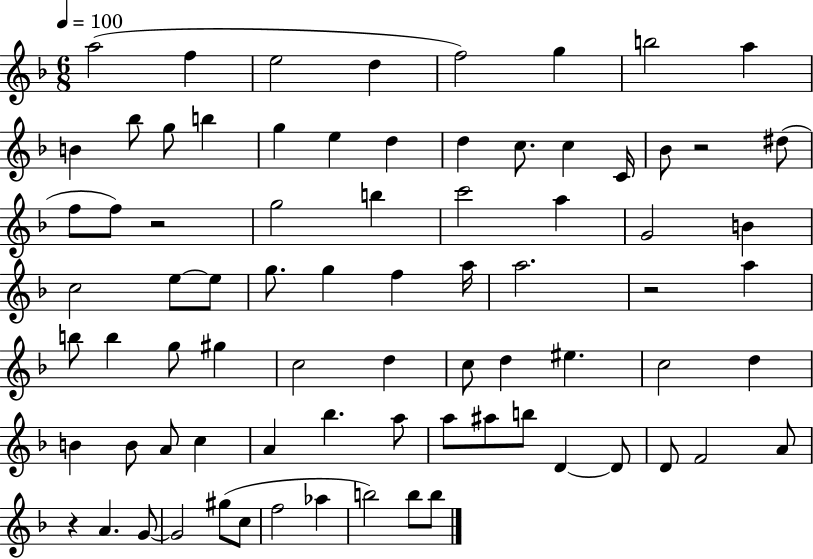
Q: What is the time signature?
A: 6/8